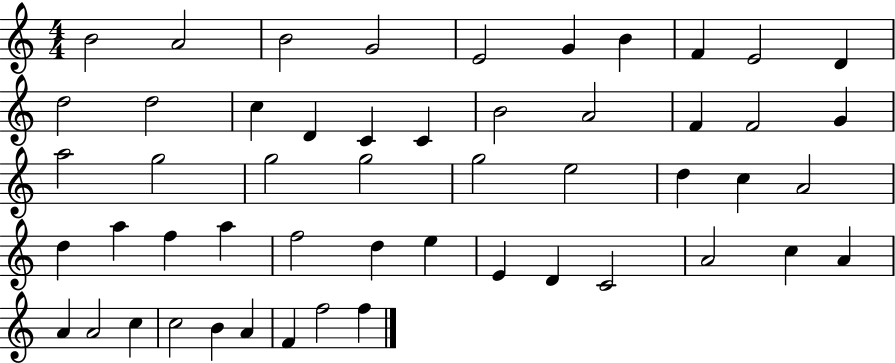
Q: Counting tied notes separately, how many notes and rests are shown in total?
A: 52